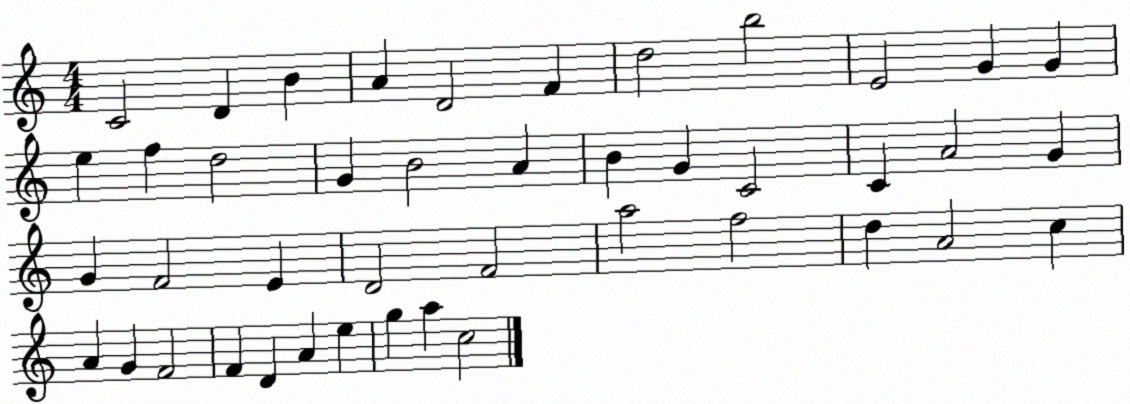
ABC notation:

X:1
T:
M:4/4
L:1/8
K:C
C4 D2 B2 | A2 D4 F2 | d4 b4 | E4 G2 G2 |
e2 f2 d4 | G2 B4 A2 | B2 G2 C4 | C2 A4 G2 |
G2 F4 E2 | D4 F4 | a4 f4 | d2 A4 c2 |
A2 G2 F4 | F2 D2 A2 e2 | g2 a2 c4 |]